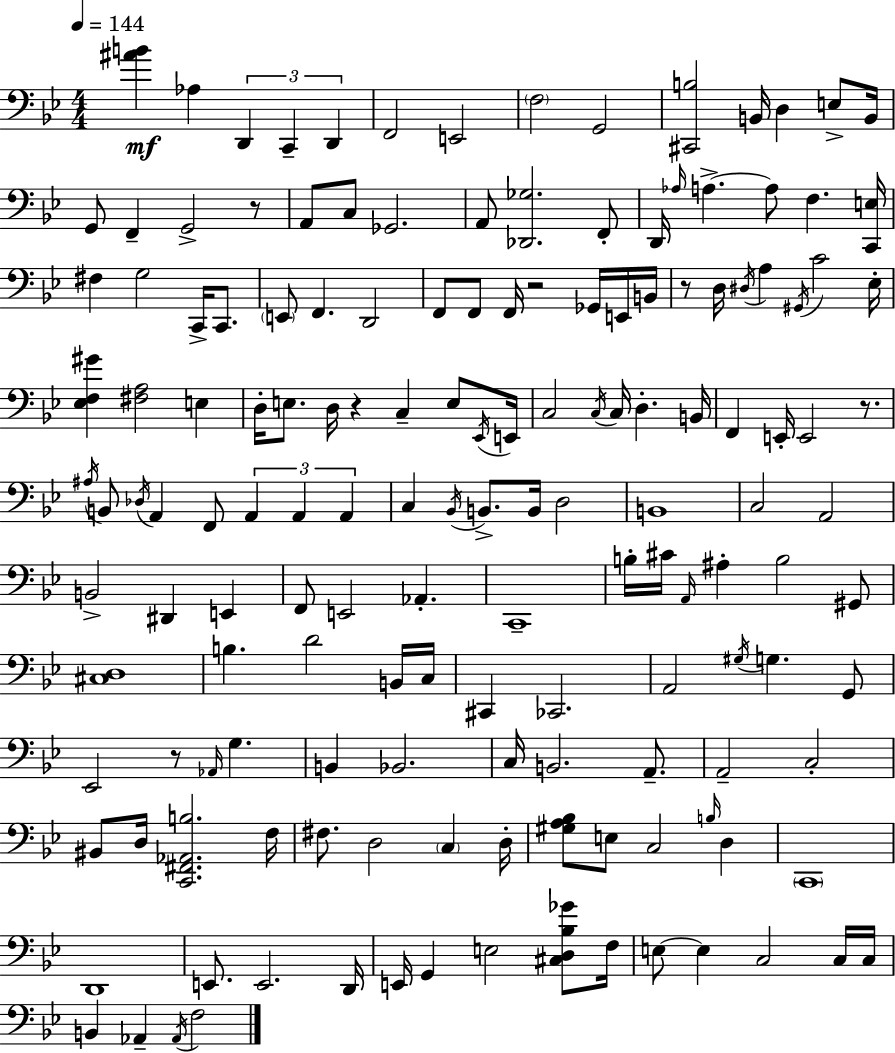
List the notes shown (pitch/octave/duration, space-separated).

[A#4,B4]/q Ab3/q 3(D2/q C2/q D2/q) F2/h E2/h F3/h G2/h [C#2,B3]/h B2/s D3/q E3/e B2/s G2/e F2/q G2/h R/e A2/e C3/e Gb2/h. A2/e [Db2,Gb3]/h. F2/e D2/s {Ab3/s} A3/q. A3/e F3/q. [C2,E3]/s F#3/q G3/h C2/s C2/e. E2/e F2/q. D2/h F2/e F2/e F2/s R/h Gb2/s E2/s B2/s R/e D3/s {D#3/s} A3/q {G#2/s} C4/h Eb3/s [Eb3,F3,G#4]/q [F#3,A3]/h E3/q D3/s E3/e. D3/s R/q C3/q E3/e {Eb2/s} E2/s C3/h {C3/s} C3/s D3/q. B2/s F2/q E2/s E2/h R/e. {A#3/s} B2/e {Db3/s} A2/q F2/e 3(A2/q A2/q A2/q) C3/q {Bb2/s} B2/e. B2/s D3/h B2/w C3/h A2/h B2/h D#2/q E2/q F2/e E2/h Ab2/q. C2/w B3/s C#4/s {A2/s} A#3/q B3/h G#2/e [C#3,D3]/w B3/q. D4/h B2/s C3/s C#2/q Cb2/h. A2/h {G#3/s} G3/q. G2/e Eb2/h R/e {Ab2/s} G3/q. B2/q Bb2/h. C3/s B2/h. A2/e. A2/h C3/h B#2/e D3/s [C2,F#2,Ab2,B3]/h. F3/s F#3/e. D3/h C3/q D3/s [G#3,A3,Bb3]/e E3/e C3/h {B3/s} D3/q C2/w D2/w E2/e. E2/h. D2/s E2/s G2/q E3/h [C#3,D3,Bb3,Gb4]/e F3/s E3/e E3/q C3/h C3/s C3/s B2/q Ab2/q {Ab2/s} F3/h